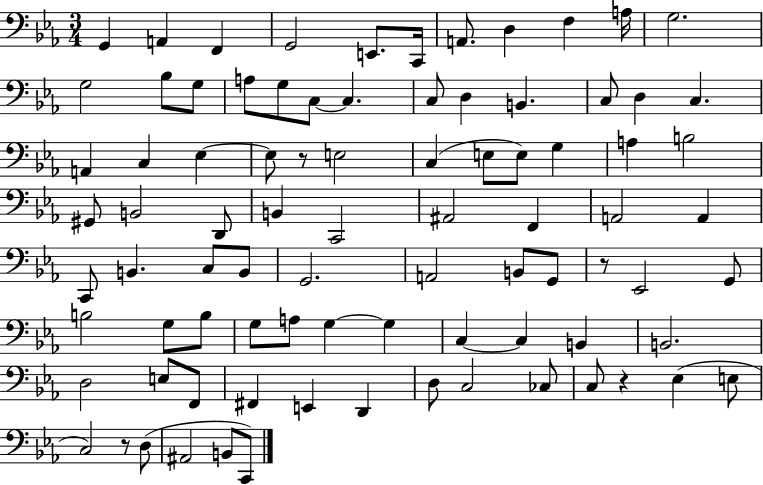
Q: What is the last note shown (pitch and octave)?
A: C2